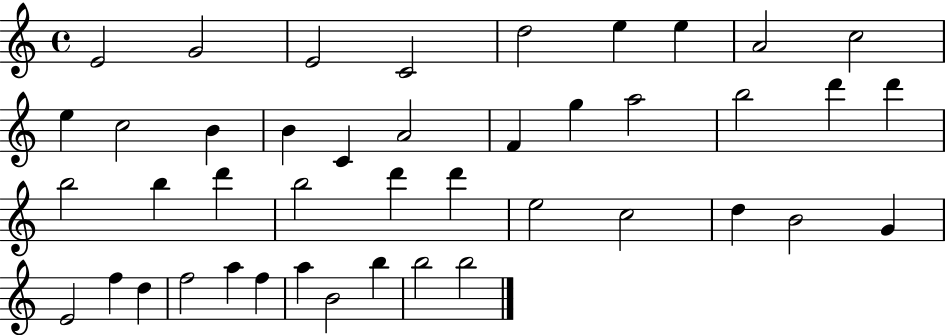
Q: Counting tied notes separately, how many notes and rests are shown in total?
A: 43